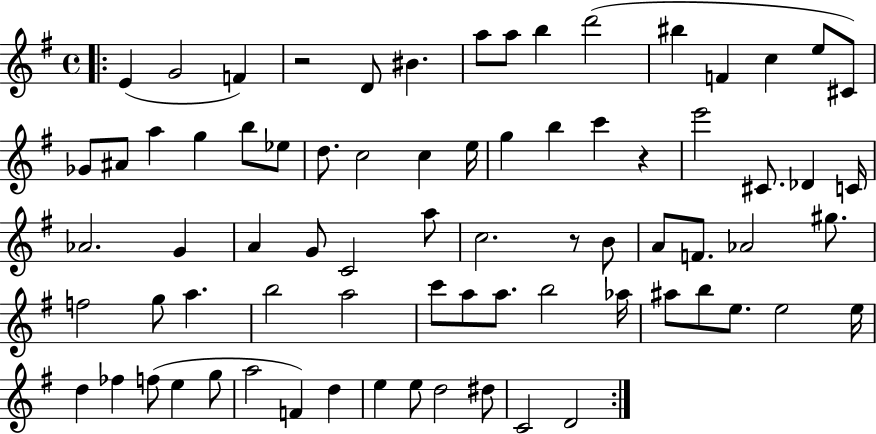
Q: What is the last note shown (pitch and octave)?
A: D4